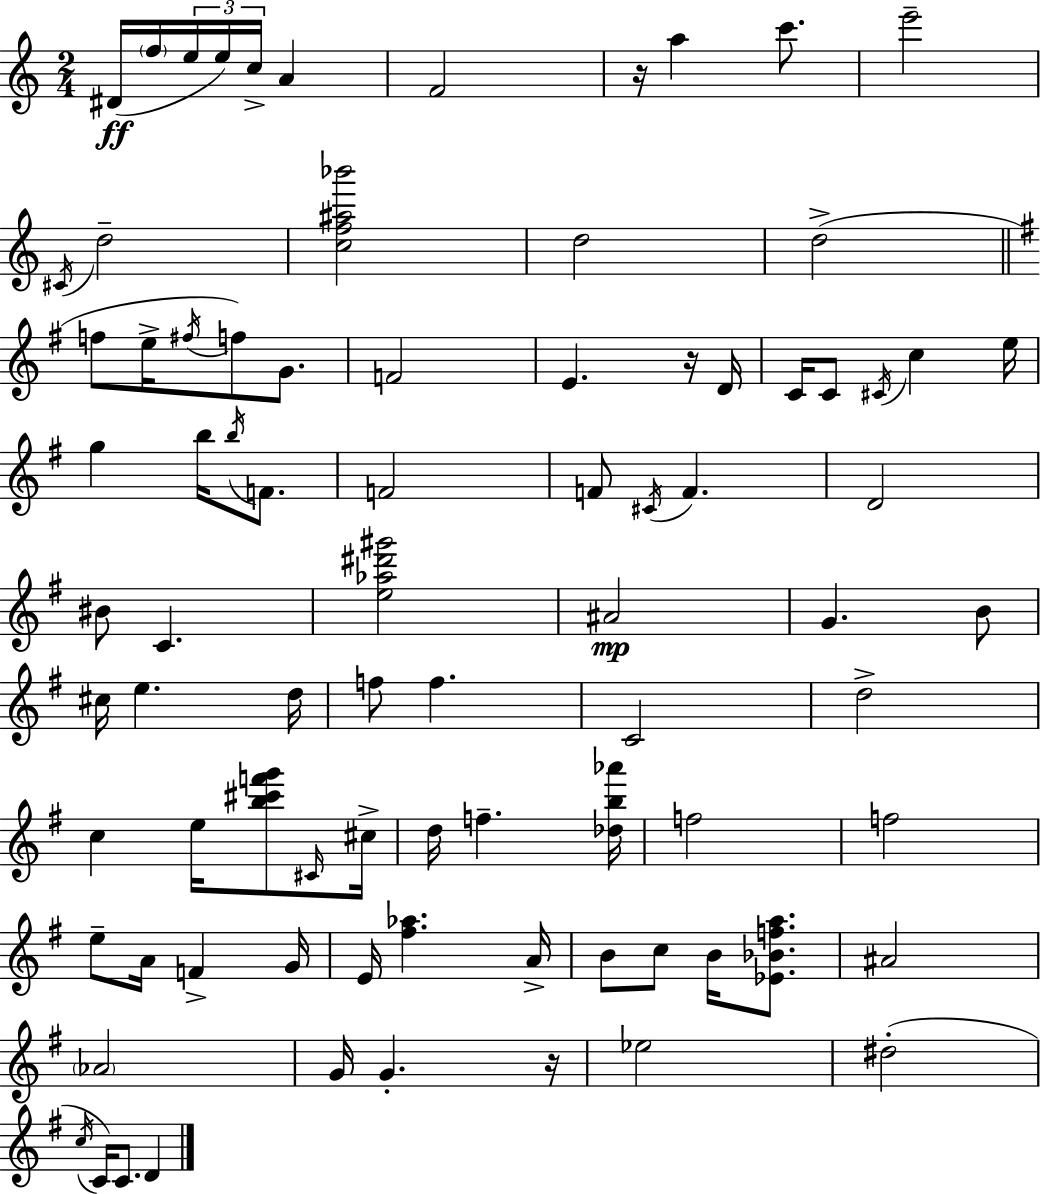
X:1
T:
M:2/4
L:1/8
K:C
(!ff!^D/2 f/2 (3e/2 e/2) !accent!c/2 A2 | F4 | z/2 a2 c'3/2 | !tenuto!e'4 |
{/^C/2} !tenuto!d4 | [cf^a_b']4 | d4 | (!accent!d4 ||
K:Em
=f !accent!e/2 {/^f/2} =f) G3/2 | =F4 | E3 z/2 D/2 | C/2 C {/^C/2} =c2 e/2 |
g2 b/2 {/b/2} =F3/2 | =F4 | =F {/^C/2} =F3 | D4 |
^B C3 | [e_a^d'^g']4 | !mp!^A4 | G3 B |
^c/2 e3 d/2 | =f =f3 | C4 | !accent!d4 |
c2 e/2 [b^c'=f'g'] {^C/2} !accent!^c/2 | d/2 !tenuto!=f3 [_db_a']/2 | =f4 | =f4 |
!tenuto!e A/2 !accent!=F2 G/2 | E/2 [f_a]3 !accent!=A/2 | B c B/2 [_E_B=fa]3/2 | ^A4 |
_A4 | G/2 .G3 z/2 | _e4 | (.^d4 |
{/c/2} C/2) C3/2 D2 |]